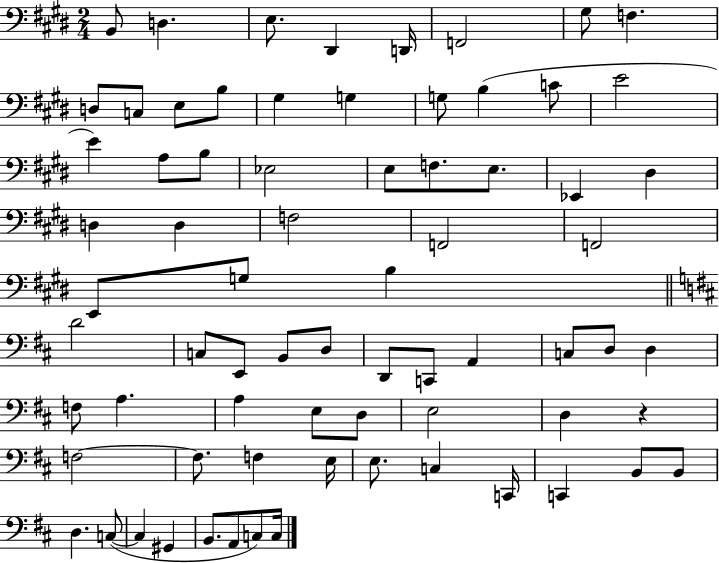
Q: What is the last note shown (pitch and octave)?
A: C3